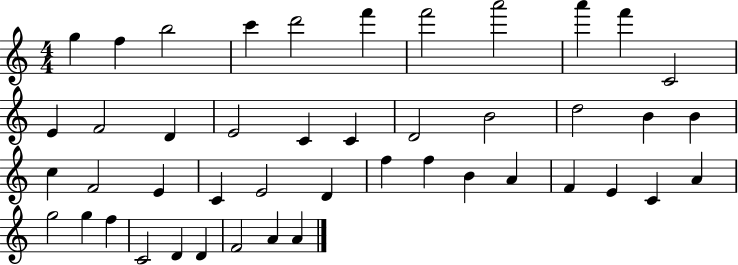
{
  \clef treble
  \numericTimeSignature
  \time 4/4
  \key c \major
  g''4 f''4 b''2 | c'''4 d'''2 f'''4 | f'''2 a'''2 | a'''4 f'''4 c'2 | \break e'4 f'2 d'4 | e'2 c'4 c'4 | d'2 b'2 | d''2 b'4 b'4 | \break c''4 f'2 e'4 | c'4 e'2 d'4 | f''4 f''4 b'4 a'4 | f'4 e'4 c'4 a'4 | \break g''2 g''4 f''4 | c'2 d'4 d'4 | f'2 a'4 a'4 | \bar "|."
}